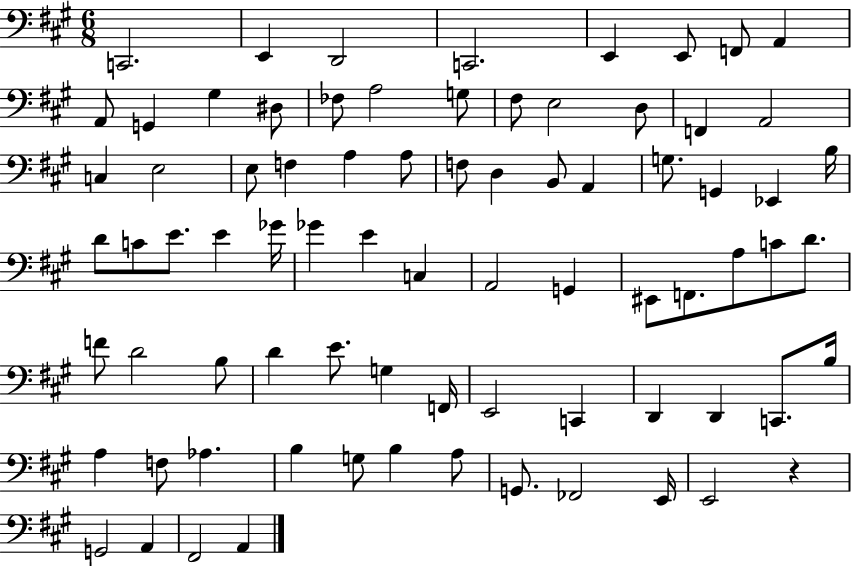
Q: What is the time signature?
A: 6/8